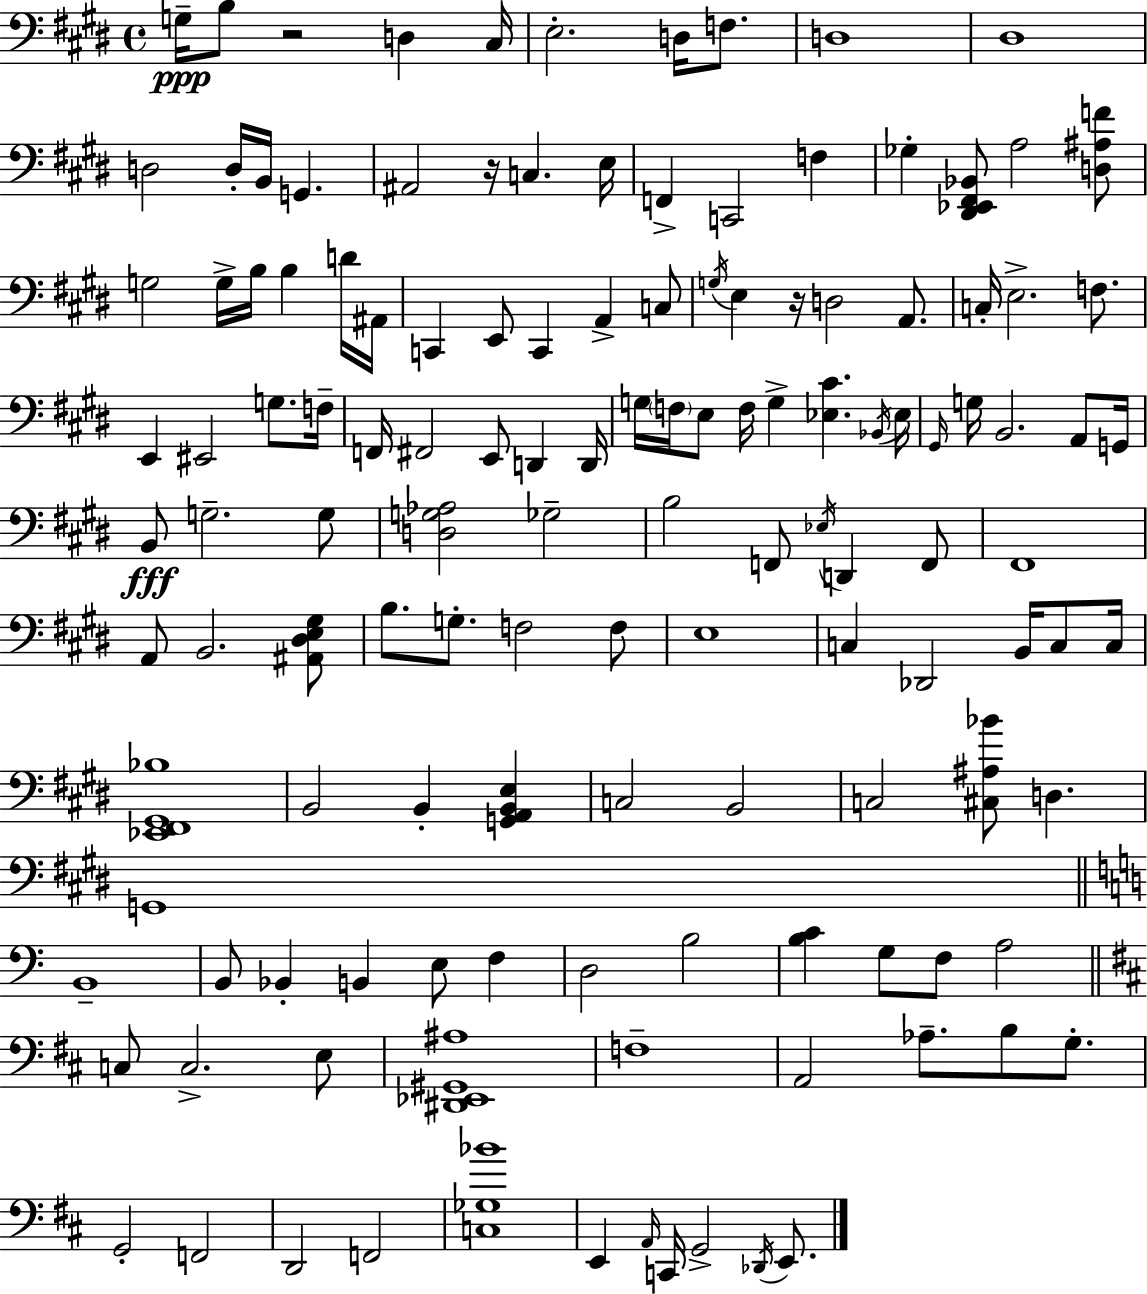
G3/s B3/e R/h D3/q C#3/s E3/h. D3/s F3/e. D3/w D#3/w D3/h D3/s B2/s G2/q. A#2/h R/s C3/q. E3/s F2/q C2/h F3/q Gb3/q [D#2,Eb2,F#2,Bb2]/e A3/h [D3,A#3,F4]/e G3/h G3/s B3/s B3/q D4/s A#2/s C2/q E2/e C2/q A2/q C3/e {G3/s} E3/q R/s D3/h A2/e. C3/s E3/h. F3/e. E2/q E#2/h G3/e. F3/s F2/s F#2/h E2/e D2/q D2/s G3/s F3/s E3/e F3/s G3/q [Eb3,C#4]/q. {Bb2/s} Eb3/s {G#2/s} G3/s B2/h. A2/e G2/s B2/e G3/h. G3/e [D3,G3,Ab3]/h Gb3/h B3/h F2/e {Eb3/s} D2/q F2/e F#2/w A2/e B2/h. [A#2,D#3,E3,G#3]/e B3/e. G3/e. F3/h F3/e E3/w C3/q Db2/h B2/s C3/e C3/s [Eb2,F#2,G#2,Bb3]/w B2/h B2/q [G2,A2,B2,E3]/q C3/h B2/h C3/h [C#3,A#3,Bb4]/e D3/q. G2/w B2/w B2/e Bb2/q B2/q E3/e F3/q D3/h B3/h [B3,C4]/q G3/e F3/e A3/h C3/e C3/h. E3/e [D#2,Eb2,G#2,A#3]/w F3/w A2/h Ab3/e. B3/e G3/e. G2/h F2/h D2/h F2/h [C3,Gb3,Bb4]/w E2/q {A2/s} C2/s G2/h {Db2/s} E2/e.